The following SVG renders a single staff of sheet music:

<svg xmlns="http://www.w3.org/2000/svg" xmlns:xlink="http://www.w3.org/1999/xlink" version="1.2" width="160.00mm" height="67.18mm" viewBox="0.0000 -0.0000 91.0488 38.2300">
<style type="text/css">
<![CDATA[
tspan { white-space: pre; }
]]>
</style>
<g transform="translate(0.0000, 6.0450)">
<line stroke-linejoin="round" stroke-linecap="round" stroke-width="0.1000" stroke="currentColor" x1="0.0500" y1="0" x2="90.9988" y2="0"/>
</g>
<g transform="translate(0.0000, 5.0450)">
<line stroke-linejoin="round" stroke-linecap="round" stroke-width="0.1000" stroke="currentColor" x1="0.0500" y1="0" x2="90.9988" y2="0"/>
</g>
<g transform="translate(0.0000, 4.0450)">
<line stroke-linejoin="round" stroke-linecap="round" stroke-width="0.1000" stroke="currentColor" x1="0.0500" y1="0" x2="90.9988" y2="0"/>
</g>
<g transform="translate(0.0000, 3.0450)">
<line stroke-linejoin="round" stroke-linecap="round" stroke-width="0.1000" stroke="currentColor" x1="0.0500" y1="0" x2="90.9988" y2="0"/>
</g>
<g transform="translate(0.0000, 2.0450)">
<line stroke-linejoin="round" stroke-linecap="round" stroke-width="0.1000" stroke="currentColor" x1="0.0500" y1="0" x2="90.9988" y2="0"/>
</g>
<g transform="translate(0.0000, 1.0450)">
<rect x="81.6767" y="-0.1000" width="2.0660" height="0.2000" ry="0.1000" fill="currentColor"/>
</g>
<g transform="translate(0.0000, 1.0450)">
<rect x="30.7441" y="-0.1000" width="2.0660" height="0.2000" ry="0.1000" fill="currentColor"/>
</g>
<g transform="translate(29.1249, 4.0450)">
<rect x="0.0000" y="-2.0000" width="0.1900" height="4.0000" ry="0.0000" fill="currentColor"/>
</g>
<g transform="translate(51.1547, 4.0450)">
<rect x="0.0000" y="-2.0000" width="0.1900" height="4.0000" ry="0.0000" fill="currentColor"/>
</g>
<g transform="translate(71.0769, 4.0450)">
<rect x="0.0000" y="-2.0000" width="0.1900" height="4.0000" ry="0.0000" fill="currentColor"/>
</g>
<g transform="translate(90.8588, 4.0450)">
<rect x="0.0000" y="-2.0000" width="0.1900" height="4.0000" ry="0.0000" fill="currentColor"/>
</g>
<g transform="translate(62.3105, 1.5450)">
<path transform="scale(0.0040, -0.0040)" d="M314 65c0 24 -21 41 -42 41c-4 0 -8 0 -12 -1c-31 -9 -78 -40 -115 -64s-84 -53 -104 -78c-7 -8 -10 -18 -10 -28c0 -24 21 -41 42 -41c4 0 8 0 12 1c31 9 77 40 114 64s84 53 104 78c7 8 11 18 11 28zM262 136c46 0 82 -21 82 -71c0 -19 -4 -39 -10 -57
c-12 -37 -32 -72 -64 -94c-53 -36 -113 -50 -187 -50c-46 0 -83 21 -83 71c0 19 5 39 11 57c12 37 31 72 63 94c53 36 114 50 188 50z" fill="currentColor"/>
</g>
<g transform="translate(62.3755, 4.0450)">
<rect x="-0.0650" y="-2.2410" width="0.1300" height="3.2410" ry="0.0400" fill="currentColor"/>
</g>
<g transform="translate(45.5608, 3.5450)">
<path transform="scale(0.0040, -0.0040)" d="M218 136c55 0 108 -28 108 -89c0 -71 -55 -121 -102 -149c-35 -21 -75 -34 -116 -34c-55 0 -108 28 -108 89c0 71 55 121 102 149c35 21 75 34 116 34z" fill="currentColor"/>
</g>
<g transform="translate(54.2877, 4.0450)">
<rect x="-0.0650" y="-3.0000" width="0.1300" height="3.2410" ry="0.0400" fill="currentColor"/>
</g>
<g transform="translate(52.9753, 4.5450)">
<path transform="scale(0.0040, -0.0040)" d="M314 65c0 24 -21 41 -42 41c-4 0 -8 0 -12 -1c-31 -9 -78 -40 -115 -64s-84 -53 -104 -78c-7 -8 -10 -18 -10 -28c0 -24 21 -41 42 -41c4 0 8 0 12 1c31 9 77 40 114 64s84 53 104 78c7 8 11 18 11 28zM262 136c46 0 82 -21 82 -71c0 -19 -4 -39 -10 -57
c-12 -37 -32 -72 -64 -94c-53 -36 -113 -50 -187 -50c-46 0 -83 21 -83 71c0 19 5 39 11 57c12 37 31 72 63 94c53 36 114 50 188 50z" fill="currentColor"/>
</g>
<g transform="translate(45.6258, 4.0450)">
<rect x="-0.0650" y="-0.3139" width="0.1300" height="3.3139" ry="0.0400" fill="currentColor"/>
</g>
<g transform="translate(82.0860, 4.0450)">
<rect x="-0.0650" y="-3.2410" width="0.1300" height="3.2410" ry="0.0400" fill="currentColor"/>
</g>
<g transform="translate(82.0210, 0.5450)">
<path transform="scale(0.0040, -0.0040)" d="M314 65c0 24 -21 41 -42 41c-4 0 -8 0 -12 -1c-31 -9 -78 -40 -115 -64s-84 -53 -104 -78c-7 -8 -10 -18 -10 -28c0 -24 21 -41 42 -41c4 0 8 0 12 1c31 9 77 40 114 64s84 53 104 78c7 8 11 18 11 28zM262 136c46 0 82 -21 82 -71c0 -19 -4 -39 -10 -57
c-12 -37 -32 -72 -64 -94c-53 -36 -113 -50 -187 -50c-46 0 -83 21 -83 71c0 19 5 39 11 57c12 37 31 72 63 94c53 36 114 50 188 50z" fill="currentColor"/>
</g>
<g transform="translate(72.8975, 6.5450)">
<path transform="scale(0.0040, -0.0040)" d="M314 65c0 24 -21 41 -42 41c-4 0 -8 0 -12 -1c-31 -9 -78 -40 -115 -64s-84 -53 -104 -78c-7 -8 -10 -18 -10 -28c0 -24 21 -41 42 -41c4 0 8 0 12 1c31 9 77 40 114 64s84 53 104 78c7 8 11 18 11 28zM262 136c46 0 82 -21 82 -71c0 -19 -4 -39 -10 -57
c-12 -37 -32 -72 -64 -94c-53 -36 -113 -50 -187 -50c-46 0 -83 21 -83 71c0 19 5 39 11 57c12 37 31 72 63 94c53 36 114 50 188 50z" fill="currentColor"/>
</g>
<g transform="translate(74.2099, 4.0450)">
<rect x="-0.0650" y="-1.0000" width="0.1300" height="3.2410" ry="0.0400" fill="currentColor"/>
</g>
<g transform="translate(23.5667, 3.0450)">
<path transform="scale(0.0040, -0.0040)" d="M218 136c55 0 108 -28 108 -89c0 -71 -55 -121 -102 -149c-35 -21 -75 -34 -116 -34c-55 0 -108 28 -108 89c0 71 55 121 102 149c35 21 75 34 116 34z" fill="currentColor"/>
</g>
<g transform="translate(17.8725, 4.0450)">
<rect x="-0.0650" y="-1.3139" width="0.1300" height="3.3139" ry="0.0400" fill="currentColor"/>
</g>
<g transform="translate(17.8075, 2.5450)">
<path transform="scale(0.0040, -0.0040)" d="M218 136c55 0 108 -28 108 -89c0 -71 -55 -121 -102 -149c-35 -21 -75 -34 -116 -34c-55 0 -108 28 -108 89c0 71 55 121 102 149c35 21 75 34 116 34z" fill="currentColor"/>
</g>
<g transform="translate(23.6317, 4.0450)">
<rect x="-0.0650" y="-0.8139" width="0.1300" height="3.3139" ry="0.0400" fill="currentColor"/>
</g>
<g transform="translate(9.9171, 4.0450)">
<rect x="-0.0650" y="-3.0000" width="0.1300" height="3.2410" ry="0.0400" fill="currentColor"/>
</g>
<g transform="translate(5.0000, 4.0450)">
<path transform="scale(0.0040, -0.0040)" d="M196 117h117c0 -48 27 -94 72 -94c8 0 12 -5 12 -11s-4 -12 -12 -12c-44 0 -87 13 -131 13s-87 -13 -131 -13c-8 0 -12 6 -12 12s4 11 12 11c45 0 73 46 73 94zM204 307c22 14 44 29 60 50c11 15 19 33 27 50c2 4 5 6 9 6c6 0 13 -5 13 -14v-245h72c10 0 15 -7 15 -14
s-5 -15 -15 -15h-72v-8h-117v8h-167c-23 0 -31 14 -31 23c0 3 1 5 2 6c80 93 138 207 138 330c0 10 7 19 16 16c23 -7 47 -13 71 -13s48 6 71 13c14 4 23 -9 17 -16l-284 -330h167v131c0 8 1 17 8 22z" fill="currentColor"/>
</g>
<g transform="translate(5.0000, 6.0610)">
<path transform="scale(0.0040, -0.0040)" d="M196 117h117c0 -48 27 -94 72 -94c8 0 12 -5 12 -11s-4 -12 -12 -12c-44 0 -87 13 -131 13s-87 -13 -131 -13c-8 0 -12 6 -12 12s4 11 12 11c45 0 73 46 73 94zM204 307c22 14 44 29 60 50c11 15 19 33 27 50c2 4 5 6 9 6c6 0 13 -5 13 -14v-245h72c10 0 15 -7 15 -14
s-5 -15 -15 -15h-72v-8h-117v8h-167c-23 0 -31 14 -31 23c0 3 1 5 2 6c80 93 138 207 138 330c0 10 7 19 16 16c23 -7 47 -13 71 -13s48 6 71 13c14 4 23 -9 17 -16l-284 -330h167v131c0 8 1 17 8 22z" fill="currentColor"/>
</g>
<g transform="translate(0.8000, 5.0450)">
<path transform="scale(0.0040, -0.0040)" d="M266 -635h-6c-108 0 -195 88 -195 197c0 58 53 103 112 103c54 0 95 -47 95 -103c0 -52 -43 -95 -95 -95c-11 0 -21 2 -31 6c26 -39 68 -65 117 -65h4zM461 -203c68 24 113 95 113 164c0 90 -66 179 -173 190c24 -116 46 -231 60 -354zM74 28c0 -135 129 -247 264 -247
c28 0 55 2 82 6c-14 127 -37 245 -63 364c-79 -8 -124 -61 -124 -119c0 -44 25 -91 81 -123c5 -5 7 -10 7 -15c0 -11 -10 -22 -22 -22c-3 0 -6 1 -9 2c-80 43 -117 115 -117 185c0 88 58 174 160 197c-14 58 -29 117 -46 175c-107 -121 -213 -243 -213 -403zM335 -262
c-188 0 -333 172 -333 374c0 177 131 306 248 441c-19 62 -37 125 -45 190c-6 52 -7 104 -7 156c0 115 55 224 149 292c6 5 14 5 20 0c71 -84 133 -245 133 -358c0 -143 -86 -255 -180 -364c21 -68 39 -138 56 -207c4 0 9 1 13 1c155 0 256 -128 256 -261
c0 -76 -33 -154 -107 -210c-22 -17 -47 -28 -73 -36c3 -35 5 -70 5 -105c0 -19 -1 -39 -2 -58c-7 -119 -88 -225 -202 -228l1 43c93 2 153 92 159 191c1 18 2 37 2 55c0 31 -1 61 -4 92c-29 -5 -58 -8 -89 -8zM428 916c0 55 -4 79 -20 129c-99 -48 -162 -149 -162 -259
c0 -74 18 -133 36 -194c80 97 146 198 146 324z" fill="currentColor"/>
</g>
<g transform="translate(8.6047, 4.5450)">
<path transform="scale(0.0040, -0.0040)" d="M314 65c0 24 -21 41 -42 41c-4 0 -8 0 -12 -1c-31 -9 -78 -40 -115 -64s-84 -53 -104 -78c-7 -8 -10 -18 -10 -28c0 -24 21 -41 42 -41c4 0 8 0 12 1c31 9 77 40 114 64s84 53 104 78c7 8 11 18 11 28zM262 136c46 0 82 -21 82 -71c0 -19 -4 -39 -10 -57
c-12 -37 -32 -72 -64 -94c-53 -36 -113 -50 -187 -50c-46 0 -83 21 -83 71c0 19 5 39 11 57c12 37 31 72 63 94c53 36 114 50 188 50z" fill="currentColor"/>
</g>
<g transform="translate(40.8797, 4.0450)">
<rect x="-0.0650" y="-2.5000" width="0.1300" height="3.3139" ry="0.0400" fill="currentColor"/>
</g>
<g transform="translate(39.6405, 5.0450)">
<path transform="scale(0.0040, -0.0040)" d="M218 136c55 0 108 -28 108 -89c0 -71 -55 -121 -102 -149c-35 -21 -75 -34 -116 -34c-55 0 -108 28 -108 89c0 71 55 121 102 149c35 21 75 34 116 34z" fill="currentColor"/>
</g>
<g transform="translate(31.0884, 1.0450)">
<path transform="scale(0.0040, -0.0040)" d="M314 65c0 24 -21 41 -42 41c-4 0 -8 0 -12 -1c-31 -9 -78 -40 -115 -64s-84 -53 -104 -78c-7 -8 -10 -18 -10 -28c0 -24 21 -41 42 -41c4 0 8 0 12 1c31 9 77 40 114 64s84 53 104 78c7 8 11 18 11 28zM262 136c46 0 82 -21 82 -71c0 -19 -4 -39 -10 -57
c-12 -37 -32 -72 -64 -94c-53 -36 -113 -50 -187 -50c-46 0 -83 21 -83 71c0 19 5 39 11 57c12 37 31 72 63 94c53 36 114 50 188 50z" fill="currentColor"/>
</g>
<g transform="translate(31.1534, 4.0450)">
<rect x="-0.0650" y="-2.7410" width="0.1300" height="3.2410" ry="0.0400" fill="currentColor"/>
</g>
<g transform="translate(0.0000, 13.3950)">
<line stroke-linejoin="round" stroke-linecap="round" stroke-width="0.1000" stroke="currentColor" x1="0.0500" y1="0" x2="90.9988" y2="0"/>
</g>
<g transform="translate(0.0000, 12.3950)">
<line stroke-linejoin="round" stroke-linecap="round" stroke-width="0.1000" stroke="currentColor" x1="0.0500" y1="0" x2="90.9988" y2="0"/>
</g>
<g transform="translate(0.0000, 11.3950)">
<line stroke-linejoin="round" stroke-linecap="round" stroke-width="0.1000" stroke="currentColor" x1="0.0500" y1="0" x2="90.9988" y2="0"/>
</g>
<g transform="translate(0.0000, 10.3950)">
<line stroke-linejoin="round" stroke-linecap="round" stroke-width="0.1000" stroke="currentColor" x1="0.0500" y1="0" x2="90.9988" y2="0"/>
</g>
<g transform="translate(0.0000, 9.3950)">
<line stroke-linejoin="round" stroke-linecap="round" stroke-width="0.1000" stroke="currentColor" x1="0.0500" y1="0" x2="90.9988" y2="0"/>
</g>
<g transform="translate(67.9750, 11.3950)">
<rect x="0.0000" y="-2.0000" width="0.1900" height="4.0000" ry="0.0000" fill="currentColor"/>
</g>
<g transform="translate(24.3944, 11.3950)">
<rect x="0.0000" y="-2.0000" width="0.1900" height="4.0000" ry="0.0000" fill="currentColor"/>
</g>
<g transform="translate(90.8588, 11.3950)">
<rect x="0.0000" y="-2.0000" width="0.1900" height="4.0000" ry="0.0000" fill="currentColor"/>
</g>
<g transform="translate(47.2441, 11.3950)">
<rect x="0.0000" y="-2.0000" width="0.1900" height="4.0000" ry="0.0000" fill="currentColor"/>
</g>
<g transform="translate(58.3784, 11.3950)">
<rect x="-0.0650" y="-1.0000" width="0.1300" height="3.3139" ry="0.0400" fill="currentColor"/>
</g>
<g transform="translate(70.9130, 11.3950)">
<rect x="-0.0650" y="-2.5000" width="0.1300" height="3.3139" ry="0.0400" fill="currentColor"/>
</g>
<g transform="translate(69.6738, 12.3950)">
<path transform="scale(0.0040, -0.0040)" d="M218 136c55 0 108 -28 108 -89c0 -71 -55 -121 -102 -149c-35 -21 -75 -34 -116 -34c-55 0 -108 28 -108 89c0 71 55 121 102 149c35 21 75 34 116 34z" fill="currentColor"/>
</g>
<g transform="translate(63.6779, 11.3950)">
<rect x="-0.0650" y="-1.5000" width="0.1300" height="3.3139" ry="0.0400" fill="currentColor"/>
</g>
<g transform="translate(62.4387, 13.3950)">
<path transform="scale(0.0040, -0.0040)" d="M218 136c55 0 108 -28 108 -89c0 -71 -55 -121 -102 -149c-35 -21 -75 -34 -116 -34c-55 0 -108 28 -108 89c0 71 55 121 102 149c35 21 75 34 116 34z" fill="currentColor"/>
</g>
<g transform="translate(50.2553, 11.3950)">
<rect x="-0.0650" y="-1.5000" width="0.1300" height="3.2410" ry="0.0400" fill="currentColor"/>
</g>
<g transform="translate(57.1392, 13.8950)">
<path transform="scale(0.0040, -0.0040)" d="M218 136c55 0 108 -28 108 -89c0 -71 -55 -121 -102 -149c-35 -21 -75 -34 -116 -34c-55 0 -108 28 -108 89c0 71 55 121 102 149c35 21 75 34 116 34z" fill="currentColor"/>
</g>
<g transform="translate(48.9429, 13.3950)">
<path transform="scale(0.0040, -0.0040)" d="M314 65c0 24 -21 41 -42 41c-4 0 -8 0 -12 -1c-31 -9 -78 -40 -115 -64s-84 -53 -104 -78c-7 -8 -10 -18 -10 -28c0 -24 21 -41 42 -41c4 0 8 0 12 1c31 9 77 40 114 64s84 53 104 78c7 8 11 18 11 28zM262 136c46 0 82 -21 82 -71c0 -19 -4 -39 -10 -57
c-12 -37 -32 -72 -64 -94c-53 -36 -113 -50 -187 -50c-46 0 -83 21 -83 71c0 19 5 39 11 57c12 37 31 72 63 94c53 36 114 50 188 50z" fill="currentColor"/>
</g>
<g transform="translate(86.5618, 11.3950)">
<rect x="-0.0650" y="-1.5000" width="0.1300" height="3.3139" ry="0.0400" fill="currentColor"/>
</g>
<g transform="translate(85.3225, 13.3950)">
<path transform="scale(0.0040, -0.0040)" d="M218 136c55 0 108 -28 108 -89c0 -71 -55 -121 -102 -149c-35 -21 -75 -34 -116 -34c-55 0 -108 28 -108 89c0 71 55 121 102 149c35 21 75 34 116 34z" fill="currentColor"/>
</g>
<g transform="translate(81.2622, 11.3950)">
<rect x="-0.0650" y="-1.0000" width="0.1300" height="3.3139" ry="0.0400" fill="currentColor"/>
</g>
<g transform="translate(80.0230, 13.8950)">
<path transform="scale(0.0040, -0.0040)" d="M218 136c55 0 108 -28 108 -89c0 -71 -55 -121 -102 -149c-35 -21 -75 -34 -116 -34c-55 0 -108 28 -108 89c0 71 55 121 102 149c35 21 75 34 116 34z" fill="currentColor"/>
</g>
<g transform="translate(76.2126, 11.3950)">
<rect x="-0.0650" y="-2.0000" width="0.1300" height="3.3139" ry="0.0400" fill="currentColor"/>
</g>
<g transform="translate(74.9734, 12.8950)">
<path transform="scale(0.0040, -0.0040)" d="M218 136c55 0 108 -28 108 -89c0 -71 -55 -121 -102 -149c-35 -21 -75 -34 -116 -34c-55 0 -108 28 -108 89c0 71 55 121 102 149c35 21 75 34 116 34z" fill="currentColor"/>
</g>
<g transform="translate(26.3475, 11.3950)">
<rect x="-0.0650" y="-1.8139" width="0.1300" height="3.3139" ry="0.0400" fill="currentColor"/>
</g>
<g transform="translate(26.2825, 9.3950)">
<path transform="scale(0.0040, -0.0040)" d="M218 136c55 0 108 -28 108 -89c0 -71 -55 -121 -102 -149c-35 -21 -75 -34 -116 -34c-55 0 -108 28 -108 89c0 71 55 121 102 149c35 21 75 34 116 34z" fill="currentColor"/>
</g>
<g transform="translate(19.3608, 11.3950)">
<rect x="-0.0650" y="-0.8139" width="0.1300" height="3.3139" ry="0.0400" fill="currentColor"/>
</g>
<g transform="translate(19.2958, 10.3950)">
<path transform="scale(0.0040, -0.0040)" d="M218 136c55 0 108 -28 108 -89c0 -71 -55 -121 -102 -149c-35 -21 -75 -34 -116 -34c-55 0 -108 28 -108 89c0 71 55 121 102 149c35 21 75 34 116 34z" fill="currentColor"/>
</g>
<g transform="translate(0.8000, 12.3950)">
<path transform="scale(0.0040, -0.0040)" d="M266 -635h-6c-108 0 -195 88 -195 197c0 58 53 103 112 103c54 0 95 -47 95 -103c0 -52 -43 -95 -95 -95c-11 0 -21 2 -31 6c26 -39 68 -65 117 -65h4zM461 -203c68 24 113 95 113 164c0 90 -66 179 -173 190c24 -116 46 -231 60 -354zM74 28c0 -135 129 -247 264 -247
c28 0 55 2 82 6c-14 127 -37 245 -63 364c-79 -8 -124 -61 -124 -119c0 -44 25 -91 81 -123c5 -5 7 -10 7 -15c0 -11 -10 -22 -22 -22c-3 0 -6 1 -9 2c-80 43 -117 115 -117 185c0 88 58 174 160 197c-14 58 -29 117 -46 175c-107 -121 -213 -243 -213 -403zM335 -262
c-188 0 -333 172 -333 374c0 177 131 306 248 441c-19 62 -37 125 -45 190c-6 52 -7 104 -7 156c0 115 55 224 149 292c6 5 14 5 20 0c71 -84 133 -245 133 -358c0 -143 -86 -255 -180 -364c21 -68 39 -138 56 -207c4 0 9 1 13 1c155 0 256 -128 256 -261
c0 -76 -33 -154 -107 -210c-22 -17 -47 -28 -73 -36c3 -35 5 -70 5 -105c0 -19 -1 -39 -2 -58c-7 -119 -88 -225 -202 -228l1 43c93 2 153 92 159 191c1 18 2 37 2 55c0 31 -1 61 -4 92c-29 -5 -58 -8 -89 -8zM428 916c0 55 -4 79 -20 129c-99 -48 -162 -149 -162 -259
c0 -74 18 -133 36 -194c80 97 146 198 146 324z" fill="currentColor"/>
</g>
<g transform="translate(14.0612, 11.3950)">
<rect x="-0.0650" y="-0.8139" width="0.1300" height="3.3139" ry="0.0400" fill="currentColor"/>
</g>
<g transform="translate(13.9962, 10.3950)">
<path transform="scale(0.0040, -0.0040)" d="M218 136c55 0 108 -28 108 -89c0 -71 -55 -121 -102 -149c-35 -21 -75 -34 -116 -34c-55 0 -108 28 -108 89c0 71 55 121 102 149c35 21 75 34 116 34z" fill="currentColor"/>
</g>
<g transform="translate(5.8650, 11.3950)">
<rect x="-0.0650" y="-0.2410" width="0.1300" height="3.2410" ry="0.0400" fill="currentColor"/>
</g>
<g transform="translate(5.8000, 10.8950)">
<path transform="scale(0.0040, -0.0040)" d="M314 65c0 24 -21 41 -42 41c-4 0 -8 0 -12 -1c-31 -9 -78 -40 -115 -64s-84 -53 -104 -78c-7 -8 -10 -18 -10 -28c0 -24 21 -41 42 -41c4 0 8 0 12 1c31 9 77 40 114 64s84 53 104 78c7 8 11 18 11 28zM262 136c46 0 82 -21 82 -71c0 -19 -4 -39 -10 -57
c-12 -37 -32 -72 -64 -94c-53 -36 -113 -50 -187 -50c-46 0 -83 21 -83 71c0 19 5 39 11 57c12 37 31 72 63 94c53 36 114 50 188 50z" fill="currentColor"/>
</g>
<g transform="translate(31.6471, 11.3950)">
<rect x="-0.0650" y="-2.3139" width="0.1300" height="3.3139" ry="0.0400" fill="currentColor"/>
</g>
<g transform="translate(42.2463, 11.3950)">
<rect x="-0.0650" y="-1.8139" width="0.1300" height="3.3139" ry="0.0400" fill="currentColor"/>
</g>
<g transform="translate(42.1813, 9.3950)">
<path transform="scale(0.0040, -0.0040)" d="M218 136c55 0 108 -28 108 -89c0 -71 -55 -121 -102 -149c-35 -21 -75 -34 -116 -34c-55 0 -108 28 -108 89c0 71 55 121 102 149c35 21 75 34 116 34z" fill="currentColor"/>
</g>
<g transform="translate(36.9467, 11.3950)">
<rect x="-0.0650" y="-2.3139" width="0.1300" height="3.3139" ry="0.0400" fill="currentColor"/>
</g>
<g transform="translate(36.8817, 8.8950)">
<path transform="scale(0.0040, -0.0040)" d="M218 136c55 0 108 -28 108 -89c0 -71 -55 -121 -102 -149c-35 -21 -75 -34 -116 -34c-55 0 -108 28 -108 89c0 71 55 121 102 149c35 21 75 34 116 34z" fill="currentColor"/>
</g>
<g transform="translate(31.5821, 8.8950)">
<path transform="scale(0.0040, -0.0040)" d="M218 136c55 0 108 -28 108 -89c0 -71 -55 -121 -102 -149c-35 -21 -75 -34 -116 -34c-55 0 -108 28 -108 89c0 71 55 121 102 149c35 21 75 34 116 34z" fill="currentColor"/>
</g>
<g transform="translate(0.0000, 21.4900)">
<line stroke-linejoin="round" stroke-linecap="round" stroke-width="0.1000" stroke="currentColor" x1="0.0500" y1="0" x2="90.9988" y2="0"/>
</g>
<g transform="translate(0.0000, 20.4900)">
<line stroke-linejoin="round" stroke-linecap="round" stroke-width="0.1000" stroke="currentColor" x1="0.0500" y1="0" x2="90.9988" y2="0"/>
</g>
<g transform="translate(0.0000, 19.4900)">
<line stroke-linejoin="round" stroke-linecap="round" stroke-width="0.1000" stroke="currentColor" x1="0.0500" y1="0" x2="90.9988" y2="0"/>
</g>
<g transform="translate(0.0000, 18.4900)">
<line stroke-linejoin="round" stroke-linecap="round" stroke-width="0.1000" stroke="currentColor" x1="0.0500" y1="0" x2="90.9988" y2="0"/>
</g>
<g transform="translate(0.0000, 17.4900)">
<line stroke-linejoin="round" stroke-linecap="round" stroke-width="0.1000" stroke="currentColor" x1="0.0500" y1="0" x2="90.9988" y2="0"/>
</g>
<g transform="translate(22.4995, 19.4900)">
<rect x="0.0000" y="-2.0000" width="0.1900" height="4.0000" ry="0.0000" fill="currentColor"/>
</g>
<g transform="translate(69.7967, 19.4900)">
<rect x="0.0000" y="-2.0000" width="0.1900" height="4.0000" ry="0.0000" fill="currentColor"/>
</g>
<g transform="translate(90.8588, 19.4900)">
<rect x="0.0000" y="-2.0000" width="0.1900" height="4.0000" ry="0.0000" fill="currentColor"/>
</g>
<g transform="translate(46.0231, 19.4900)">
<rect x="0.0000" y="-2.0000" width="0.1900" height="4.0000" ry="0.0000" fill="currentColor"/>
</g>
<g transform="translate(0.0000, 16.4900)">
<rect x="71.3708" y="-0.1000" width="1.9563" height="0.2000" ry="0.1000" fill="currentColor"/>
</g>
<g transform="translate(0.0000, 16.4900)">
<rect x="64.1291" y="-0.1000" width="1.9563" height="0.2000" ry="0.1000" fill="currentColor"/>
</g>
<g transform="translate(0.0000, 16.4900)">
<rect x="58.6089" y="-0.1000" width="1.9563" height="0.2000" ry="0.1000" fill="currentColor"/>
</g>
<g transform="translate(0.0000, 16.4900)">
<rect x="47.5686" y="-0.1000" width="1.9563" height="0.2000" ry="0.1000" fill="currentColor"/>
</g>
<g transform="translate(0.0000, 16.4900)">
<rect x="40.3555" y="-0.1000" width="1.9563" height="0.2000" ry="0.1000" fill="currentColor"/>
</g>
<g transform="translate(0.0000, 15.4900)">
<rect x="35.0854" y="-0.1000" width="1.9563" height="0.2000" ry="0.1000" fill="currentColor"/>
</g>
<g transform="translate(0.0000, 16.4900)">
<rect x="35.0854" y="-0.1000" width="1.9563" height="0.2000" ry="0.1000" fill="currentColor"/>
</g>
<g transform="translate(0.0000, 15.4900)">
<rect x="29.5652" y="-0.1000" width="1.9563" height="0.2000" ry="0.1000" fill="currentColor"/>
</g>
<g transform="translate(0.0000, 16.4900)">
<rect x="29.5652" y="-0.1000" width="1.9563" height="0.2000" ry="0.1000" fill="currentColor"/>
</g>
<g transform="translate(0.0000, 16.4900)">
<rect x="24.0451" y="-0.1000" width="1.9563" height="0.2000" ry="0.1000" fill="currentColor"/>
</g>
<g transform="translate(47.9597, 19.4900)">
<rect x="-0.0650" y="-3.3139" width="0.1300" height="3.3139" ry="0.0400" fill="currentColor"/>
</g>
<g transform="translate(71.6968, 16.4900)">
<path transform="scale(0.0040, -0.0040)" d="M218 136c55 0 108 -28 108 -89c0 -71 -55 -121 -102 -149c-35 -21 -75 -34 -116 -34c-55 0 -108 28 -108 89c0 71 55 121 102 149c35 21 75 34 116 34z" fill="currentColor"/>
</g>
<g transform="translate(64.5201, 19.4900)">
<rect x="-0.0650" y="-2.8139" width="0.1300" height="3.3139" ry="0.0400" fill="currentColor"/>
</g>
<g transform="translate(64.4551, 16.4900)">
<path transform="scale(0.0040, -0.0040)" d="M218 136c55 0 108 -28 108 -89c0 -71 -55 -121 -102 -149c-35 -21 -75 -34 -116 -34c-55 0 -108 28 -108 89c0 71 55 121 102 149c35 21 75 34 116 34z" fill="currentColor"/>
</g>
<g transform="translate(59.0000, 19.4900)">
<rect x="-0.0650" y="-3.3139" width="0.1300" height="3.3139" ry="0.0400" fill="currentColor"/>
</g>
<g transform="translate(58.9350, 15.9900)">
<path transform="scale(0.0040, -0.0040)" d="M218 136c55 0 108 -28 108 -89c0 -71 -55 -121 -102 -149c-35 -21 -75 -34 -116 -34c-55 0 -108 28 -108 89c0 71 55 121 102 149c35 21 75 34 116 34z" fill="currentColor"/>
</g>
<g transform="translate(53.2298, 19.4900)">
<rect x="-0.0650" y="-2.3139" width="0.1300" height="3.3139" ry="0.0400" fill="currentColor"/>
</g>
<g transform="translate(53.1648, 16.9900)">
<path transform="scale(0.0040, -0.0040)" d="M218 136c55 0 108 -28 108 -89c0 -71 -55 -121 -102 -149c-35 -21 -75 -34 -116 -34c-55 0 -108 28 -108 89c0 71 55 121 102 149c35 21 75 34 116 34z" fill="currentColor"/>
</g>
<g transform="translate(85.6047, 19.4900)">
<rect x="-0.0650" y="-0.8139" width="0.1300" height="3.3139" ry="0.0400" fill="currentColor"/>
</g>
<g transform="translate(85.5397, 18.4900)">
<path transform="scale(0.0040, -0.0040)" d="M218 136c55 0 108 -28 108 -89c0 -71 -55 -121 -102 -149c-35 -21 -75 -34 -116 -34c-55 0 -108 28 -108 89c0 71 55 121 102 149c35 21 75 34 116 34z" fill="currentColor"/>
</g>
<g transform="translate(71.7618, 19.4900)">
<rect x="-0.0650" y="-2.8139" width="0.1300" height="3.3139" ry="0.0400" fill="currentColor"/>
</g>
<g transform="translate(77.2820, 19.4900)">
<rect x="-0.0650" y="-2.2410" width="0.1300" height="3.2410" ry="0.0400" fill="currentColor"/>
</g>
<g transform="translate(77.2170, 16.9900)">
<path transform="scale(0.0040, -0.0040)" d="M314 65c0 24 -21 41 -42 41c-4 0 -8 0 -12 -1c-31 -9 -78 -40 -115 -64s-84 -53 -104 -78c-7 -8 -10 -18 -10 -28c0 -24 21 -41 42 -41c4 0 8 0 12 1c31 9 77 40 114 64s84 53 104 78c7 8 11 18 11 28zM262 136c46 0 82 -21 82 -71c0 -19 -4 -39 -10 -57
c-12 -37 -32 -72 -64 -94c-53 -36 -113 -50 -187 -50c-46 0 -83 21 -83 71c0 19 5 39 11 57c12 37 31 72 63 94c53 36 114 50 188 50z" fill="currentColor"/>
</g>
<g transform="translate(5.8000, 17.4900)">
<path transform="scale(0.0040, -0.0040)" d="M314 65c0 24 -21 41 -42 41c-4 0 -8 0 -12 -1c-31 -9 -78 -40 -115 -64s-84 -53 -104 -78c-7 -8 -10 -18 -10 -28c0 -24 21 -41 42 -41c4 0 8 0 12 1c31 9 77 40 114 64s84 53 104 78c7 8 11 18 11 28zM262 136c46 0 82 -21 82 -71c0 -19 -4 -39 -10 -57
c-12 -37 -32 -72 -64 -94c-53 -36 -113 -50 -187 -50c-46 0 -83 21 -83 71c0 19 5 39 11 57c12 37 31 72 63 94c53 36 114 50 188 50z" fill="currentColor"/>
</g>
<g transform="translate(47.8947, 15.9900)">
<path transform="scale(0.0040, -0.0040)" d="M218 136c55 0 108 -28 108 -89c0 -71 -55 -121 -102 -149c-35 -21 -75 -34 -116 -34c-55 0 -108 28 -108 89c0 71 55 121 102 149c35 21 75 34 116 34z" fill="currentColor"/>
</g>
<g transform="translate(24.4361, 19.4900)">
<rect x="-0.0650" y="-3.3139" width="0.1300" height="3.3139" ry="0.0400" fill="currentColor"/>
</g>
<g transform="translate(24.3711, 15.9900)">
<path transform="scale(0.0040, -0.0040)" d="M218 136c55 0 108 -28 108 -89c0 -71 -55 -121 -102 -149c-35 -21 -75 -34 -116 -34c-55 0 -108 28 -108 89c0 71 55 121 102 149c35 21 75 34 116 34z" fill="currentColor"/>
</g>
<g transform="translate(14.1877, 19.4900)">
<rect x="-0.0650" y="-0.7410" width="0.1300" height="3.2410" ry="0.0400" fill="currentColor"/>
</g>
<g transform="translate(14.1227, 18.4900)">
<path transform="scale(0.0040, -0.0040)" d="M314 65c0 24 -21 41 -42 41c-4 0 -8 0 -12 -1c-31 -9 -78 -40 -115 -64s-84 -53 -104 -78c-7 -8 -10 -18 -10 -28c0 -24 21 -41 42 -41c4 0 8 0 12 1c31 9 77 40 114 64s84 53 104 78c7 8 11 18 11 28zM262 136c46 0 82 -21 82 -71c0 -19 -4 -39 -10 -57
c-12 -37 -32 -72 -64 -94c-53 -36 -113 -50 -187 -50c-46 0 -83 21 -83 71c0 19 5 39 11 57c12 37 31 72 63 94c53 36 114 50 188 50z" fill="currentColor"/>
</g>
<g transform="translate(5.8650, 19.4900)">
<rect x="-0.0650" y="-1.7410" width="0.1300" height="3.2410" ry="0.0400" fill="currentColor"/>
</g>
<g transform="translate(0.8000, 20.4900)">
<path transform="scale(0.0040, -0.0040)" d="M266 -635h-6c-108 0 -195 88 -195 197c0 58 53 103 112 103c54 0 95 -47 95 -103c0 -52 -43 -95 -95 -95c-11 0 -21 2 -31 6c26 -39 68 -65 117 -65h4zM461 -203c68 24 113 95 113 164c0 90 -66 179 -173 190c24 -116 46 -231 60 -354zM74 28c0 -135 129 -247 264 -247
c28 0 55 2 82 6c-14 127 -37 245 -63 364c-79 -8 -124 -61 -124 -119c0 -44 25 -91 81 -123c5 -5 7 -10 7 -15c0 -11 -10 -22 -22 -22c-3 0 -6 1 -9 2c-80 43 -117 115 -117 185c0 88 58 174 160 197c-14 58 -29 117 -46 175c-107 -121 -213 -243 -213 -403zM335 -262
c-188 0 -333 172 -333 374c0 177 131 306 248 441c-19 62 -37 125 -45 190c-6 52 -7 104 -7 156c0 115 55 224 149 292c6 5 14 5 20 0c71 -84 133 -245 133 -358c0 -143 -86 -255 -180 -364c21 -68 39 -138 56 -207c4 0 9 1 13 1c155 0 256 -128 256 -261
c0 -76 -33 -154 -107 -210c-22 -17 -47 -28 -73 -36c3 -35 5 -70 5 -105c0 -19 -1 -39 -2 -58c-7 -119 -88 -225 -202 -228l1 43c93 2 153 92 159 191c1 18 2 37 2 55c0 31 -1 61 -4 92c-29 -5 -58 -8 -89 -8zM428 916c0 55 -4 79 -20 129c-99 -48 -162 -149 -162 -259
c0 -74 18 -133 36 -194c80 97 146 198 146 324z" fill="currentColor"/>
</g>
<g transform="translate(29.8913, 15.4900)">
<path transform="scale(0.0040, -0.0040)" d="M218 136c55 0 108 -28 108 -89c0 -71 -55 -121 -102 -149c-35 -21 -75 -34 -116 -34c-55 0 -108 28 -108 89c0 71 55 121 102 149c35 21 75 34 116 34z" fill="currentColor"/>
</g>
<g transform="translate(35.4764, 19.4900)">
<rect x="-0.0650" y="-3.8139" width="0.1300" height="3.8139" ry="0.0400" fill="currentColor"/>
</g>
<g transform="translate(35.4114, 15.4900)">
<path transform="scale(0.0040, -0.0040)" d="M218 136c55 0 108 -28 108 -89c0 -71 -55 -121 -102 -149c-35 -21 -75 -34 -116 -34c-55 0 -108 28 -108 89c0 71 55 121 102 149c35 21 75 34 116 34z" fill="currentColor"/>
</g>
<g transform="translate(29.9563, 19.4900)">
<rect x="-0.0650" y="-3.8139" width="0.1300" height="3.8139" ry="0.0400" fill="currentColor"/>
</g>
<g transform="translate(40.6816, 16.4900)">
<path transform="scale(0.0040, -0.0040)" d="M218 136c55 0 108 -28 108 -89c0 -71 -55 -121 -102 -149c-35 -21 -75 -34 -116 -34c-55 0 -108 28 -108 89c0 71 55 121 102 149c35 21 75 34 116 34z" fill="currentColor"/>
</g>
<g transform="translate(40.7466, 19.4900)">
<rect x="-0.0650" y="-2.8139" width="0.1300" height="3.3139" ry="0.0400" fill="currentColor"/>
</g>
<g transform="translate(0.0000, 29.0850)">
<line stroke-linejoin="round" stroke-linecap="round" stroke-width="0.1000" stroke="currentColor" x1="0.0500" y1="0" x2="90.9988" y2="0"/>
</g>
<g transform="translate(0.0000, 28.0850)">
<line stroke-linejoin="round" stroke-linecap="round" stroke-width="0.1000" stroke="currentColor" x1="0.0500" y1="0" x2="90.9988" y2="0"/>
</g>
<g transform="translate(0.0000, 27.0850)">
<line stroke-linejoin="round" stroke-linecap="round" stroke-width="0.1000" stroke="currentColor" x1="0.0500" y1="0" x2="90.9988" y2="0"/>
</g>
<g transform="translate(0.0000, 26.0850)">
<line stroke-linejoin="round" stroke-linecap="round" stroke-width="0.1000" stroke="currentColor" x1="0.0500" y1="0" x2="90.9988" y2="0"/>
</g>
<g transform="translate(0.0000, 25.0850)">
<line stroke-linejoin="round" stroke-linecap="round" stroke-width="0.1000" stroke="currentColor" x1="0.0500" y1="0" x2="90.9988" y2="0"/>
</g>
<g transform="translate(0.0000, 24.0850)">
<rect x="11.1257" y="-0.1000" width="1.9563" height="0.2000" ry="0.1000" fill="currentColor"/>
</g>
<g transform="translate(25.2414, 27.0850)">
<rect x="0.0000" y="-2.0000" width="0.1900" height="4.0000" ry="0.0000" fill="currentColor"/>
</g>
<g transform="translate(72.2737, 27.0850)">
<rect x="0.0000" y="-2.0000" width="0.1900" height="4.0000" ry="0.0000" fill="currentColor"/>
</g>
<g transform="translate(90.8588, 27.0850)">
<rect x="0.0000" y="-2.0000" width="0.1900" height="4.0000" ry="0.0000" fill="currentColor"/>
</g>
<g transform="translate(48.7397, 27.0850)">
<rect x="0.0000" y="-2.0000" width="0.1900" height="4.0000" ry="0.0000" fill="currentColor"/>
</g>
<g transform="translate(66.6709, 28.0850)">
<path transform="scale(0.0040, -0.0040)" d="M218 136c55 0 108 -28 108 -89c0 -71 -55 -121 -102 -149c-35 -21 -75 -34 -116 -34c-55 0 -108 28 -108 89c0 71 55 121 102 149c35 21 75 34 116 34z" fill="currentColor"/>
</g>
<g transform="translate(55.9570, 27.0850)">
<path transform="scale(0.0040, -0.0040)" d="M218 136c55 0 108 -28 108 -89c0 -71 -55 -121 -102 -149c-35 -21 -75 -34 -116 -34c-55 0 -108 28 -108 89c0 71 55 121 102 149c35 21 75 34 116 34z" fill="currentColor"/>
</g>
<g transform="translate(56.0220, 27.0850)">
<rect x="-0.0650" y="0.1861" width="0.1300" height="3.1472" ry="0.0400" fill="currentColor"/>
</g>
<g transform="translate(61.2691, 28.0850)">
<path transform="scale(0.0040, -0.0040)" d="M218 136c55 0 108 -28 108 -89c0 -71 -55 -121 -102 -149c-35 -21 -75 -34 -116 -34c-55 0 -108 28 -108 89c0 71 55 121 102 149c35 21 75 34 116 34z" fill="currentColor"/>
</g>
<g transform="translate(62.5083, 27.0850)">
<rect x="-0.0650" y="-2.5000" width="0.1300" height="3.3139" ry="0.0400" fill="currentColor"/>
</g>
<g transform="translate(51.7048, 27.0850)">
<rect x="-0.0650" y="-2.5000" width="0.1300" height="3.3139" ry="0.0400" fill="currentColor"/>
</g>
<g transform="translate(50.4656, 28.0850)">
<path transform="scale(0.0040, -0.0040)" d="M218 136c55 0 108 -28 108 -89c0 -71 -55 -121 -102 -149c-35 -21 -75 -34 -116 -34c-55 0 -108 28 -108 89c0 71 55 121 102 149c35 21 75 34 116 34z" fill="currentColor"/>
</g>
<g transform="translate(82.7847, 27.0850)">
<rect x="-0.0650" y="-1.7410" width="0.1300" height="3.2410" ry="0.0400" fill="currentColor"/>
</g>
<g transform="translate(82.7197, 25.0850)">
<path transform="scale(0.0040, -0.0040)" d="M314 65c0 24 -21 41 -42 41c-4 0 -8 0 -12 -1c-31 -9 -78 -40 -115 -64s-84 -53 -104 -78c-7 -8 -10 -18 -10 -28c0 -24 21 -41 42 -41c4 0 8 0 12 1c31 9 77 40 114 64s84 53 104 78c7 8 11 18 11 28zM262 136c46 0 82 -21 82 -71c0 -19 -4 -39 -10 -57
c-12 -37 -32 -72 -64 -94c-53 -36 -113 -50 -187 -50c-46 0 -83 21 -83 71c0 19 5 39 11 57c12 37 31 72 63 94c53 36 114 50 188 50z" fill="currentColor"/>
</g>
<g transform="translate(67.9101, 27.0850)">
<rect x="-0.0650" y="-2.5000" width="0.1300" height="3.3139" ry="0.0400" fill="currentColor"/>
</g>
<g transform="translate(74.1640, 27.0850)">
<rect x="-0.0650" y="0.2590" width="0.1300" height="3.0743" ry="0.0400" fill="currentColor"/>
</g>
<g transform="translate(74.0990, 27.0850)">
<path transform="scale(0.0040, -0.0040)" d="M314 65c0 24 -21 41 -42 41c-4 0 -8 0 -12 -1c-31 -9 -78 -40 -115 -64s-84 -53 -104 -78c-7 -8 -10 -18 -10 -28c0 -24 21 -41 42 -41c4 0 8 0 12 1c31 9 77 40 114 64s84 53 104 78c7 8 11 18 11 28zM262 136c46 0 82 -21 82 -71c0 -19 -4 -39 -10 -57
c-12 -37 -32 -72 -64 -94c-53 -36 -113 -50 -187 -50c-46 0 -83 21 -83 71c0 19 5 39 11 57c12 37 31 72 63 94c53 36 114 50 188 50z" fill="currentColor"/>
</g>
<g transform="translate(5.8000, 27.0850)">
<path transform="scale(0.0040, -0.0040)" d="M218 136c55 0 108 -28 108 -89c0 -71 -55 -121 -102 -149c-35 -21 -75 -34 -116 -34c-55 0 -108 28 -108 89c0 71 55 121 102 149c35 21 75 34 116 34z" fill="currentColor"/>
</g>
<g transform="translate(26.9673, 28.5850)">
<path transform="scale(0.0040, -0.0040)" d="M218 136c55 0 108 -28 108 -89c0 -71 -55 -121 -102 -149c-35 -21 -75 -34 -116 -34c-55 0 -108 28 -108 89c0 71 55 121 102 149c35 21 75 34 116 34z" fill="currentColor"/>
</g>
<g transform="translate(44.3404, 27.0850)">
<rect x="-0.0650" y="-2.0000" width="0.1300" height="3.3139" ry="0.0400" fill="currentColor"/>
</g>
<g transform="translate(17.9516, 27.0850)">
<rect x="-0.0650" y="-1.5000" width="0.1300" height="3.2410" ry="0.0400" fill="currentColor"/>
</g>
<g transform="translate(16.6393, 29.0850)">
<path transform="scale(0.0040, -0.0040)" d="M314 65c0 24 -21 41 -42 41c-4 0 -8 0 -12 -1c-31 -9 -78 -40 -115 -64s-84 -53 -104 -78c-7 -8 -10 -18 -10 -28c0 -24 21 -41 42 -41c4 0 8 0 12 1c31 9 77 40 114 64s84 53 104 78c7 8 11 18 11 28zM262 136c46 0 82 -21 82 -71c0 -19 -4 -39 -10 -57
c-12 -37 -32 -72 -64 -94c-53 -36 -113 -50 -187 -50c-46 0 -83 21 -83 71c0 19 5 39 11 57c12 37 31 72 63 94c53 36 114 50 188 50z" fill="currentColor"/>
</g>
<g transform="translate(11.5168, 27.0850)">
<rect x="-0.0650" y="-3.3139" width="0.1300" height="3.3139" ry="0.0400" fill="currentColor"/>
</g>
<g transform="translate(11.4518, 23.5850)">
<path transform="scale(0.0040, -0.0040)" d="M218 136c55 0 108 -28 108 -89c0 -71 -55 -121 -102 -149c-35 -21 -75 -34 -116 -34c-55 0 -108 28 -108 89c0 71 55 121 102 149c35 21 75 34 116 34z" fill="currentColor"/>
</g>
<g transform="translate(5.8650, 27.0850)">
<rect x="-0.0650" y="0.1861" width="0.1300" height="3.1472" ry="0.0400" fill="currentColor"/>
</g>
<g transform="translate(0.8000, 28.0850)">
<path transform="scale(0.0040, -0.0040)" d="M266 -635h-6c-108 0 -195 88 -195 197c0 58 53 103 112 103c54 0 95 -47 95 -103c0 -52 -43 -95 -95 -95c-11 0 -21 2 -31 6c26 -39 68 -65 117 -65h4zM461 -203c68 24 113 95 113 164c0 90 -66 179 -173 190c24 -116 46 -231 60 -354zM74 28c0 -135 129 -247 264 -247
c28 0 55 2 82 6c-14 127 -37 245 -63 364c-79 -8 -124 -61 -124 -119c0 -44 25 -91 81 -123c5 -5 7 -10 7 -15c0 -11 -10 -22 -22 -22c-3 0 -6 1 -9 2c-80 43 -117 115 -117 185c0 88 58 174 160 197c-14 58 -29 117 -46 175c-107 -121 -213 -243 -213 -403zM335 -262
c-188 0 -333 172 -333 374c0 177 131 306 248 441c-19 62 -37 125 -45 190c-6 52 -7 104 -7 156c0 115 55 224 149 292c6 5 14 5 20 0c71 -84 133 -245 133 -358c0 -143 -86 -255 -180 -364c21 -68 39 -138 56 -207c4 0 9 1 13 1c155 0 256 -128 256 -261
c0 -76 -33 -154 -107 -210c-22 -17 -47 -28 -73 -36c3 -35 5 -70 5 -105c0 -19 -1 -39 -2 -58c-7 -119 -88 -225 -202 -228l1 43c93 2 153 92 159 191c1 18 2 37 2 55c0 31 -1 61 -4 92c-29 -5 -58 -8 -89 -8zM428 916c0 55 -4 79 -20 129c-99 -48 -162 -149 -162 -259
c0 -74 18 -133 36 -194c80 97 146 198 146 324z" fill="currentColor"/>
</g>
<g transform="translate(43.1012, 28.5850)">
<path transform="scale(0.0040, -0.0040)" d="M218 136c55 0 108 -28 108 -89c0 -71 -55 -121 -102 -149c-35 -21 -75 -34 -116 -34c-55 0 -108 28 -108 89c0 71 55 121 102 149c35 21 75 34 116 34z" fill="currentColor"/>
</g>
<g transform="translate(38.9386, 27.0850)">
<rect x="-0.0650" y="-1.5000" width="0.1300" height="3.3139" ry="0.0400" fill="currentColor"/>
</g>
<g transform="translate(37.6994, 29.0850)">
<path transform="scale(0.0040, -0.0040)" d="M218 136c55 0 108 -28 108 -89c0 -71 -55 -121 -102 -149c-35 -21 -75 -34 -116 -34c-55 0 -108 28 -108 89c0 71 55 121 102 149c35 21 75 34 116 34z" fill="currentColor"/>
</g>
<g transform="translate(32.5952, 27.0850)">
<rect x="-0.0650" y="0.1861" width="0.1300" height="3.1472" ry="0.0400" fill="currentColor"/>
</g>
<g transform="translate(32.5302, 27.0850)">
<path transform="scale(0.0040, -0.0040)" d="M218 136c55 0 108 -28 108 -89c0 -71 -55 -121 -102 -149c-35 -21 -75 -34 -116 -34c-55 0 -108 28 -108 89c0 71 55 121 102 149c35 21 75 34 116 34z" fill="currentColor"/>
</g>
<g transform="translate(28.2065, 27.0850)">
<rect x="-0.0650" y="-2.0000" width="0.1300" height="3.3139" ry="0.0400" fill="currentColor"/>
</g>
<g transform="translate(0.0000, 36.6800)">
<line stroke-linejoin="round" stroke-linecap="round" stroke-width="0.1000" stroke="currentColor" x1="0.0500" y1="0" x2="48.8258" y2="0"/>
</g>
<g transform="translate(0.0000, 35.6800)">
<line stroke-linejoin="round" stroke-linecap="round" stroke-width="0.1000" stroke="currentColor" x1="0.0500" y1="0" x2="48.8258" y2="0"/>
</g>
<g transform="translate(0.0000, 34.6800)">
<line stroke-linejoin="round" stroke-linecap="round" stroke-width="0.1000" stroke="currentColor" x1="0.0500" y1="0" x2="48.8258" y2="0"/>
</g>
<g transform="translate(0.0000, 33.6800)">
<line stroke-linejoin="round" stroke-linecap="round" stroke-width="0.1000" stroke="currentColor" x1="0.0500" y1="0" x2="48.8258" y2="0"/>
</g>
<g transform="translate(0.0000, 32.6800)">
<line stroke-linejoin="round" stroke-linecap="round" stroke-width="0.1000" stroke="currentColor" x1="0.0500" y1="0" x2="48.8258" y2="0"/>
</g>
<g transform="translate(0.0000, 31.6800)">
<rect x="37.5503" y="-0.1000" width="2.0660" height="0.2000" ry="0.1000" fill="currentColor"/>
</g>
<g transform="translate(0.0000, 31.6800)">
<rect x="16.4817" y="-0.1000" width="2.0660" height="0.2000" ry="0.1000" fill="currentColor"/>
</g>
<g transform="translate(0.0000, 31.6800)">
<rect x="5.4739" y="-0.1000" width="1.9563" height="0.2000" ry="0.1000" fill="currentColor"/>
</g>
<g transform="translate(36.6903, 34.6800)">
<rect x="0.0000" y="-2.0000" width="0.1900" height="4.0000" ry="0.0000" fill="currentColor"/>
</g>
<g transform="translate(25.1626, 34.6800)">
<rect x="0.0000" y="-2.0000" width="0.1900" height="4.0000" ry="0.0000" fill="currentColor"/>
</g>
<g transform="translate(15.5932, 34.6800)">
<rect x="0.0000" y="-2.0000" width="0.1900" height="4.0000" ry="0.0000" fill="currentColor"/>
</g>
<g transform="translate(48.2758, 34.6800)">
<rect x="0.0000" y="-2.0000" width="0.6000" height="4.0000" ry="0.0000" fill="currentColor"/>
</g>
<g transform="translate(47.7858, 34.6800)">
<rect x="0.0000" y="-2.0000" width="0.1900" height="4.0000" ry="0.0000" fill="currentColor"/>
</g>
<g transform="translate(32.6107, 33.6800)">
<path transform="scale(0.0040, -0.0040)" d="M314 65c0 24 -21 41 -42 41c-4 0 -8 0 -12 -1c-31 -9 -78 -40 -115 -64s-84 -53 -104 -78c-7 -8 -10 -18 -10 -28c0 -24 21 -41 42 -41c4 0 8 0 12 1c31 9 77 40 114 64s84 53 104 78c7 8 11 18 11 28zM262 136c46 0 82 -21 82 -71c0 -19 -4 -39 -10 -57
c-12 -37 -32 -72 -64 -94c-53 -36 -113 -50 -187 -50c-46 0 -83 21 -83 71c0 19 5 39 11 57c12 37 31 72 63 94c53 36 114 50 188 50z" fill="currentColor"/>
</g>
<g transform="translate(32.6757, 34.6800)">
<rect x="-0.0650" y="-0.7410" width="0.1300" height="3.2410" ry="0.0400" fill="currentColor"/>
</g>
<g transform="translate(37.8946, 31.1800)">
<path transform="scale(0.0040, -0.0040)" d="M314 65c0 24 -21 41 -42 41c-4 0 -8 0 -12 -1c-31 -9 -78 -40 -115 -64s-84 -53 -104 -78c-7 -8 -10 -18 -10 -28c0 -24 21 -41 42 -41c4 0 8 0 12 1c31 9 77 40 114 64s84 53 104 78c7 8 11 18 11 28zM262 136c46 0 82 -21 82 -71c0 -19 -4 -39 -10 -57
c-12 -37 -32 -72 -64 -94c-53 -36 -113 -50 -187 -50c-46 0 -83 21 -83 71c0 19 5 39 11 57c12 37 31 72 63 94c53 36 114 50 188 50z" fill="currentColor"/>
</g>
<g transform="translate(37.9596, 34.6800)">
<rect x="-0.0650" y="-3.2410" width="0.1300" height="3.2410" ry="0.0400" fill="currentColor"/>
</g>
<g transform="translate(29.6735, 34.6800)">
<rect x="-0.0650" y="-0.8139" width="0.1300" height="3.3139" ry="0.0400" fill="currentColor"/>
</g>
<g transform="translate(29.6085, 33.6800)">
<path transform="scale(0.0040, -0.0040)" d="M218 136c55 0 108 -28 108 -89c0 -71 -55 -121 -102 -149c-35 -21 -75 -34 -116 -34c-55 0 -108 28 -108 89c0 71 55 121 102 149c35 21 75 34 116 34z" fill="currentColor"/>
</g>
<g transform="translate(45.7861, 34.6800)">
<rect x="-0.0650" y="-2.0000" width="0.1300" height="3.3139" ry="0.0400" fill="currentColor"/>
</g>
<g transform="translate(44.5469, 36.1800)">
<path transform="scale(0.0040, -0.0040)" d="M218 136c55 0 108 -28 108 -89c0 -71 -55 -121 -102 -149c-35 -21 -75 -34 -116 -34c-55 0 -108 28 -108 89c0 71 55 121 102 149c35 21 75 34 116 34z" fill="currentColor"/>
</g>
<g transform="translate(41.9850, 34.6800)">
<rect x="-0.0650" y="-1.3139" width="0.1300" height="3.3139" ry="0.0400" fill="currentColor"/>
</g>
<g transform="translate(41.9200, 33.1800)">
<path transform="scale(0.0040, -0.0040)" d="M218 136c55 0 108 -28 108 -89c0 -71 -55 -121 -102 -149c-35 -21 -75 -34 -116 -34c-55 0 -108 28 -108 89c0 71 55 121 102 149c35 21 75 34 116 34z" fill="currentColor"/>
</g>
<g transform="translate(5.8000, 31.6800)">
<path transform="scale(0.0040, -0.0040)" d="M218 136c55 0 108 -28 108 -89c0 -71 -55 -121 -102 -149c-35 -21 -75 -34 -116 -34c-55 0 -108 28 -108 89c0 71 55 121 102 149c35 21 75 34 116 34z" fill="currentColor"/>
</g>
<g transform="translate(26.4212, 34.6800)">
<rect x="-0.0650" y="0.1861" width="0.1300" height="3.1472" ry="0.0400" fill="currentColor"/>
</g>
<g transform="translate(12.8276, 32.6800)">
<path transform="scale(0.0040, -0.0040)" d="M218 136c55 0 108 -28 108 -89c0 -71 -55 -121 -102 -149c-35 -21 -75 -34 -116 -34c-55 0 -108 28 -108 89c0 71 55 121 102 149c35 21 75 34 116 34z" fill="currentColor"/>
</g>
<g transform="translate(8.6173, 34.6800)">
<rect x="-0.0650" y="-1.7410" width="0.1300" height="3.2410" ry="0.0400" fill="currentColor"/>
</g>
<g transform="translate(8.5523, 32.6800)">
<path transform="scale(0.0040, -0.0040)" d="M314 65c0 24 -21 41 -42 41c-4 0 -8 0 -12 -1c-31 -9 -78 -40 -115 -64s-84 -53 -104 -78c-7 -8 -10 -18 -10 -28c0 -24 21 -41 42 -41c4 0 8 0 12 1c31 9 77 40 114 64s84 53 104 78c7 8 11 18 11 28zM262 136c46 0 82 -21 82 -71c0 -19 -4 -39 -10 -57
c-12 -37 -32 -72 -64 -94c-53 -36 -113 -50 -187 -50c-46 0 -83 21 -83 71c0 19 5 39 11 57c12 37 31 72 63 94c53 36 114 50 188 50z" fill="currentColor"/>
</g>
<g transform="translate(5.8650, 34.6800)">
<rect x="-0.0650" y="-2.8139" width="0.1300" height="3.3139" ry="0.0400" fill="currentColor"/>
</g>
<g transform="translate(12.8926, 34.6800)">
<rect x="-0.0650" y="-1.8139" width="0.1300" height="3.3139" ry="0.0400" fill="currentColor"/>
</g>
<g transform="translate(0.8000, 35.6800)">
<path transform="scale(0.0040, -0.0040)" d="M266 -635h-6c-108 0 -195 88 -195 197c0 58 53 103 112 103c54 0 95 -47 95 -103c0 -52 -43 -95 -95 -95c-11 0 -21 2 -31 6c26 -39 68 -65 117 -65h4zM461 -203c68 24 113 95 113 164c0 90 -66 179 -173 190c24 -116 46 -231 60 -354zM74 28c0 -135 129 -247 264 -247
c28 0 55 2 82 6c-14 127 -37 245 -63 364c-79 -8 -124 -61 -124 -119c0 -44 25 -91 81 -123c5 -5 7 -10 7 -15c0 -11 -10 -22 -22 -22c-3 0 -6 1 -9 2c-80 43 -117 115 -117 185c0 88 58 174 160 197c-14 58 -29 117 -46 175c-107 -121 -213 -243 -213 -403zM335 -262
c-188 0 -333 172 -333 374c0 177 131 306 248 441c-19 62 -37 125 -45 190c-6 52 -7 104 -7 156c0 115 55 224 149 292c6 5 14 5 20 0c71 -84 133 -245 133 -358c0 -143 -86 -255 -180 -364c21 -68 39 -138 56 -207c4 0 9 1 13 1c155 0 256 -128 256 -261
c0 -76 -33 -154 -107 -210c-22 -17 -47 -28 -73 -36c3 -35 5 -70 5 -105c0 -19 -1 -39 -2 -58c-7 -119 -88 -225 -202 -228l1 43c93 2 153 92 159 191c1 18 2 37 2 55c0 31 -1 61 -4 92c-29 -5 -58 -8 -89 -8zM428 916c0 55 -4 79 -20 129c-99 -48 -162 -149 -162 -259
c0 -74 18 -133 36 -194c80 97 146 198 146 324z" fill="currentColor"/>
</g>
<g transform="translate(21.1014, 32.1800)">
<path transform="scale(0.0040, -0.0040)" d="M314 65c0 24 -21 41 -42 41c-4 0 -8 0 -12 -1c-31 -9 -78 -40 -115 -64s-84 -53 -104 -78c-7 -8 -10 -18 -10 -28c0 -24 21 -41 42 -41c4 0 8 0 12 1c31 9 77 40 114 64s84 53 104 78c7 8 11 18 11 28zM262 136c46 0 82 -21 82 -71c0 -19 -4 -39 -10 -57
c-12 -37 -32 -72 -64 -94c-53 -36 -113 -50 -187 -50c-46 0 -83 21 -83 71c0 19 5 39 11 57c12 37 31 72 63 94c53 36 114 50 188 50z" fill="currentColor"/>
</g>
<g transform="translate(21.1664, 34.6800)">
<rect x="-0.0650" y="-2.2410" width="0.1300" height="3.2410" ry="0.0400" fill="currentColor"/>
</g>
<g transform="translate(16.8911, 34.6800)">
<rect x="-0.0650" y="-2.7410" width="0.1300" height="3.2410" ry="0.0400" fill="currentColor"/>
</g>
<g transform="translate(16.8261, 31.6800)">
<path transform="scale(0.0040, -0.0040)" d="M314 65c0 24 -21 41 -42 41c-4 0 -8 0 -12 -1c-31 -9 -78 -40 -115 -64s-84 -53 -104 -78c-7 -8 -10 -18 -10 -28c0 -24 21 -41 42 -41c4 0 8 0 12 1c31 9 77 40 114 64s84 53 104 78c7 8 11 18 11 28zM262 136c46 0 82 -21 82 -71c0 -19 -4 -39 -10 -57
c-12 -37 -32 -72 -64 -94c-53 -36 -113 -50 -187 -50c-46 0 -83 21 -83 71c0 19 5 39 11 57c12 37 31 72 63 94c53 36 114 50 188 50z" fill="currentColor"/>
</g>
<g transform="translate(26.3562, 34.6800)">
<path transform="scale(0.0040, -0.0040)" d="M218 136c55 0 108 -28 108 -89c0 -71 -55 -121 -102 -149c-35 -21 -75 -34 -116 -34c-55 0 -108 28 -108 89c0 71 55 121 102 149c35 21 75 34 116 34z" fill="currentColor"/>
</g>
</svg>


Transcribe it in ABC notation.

X:1
T:
M:4/4
L:1/8
K:C
A4 e2 d2 | a4 G2 c2 | A4 g4 | D4 b4 |
c4 d2 d2 | f2 g2 g2 f2 | E4 D2 E2 | G2 F2 D2 E2 |
f4 d4 | b2 c'2 c'2 a2 | b2 g2 b2 a2 | a2 g4 d2 |
B2 b2 E4 | F2 B2 E2 F2 | G2 B2 G2 G2 | B4 f4 |
a2 f4 f2 | a4 g4 | B2 d2 d4 | b4 e2 F2 |]